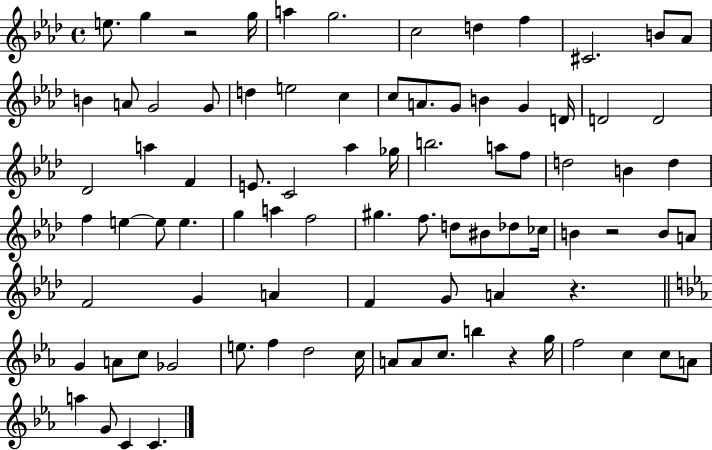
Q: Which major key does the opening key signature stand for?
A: Ab major